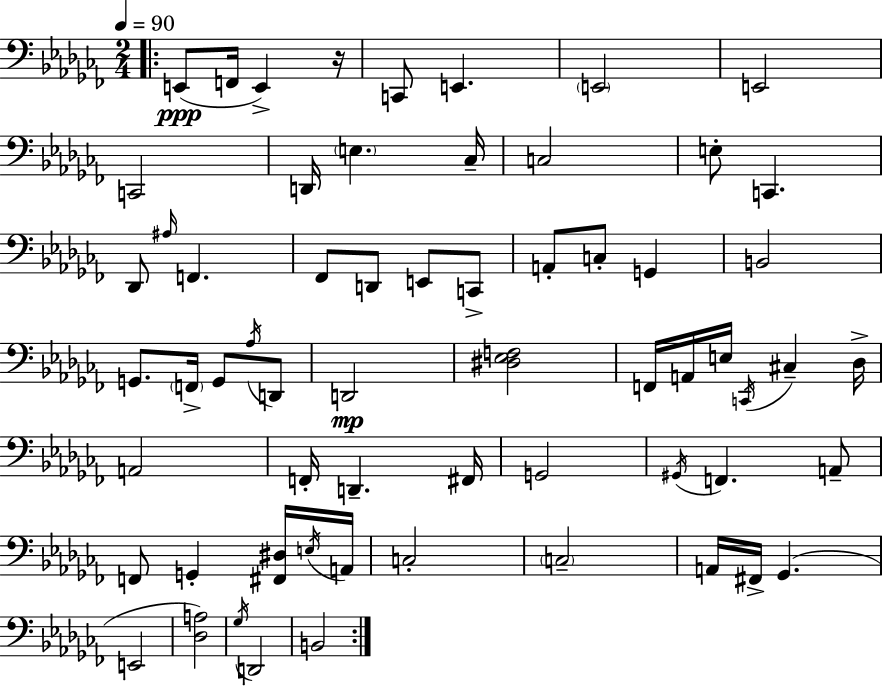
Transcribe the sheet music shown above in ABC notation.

X:1
T:
M:2/4
L:1/8
Q:1/4=90
K:Abm clef=bass
|: (!ppp!=E,, =F,,/2 !accent!=E,,2) z/2 | =C,, =E,,3 | =E,,4 | =E,,4 |
=C,,4 | =D,,/2 =E,3 !tenuto!C,/2 | =C,4 | .=E, =C,,3 |
D,, {^A,/2} =F,,3 | F,, =D,, =E,, !accent!=C,, | .=A,, .=C, =G,,2 | =B,,4 |
=G,,3/2 !accent!=F,,/2 =G,, {/A,/2} =D,, | !mp!=D,,4 | [^D,E,=F,]4 | =F,,/2 =A,,/2 =E,/2 {/=C,,/2} !tenuto!^C,2 !accent!D,/2 |
=A,,4 | .=F,,/2 !tenuto!=D,,3 ^F,,/2 | =G,,4 | {/^G,,/2} =F,,3 !tenuto!=A,, |
=F,, .=G,,2 [^F,,^D,]/2 {/=E,/2} =A,,/2 | .=C,4 | !tenuto!=C,4 | =A,,/2 !accent!^F,,/2 (G,,3 |
=E,,4 | [D,=A,]4) | {/G,/2} =D,,4 | =B,,4 :|